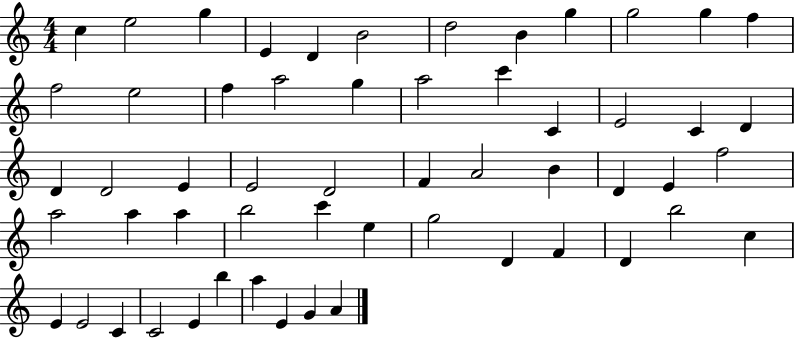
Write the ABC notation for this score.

X:1
T:
M:4/4
L:1/8
K:C
c2 e4 g2 | E2 D2 B4 | d4 B2 g2 | g4 g2 f2 |
f4 e4 | f2 a4 g2 | a4 c'2 C2 | E4 C2 D2 |
D2 D4 E2 | E4 D4 | F2 A4 B2 | D2 E2 f4 |
a4 a2 a2 | b4 c'2 e2 | g4 D2 F2 | D2 b4 c2 |
E2 E4 C2 | C4 E2 b2 | a2 E2 G2 A2 |]